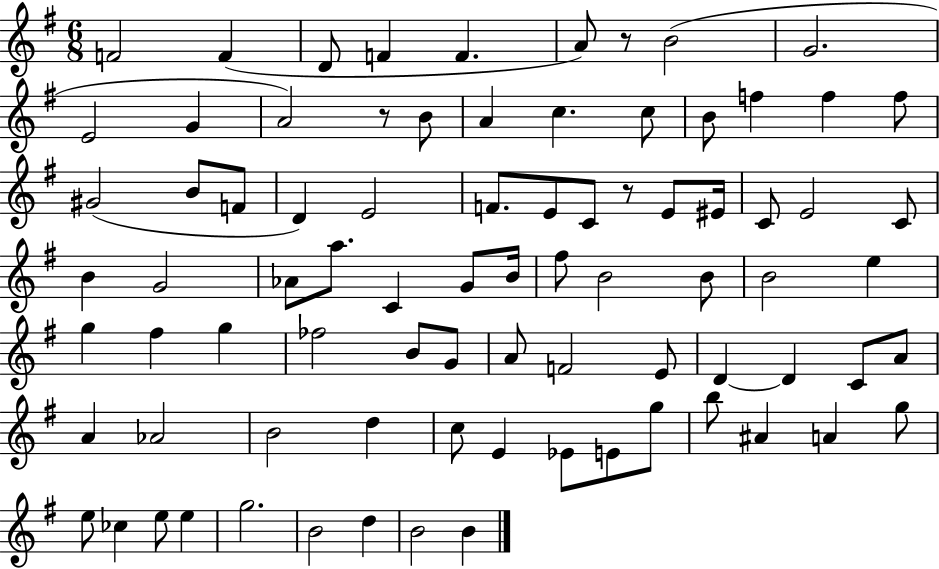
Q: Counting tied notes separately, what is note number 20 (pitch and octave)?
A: G#4